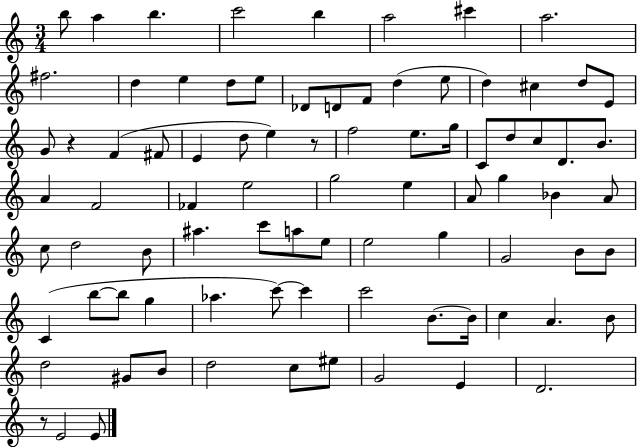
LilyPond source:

{
  \clef treble
  \numericTimeSignature
  \time 3/4
  \key c \major
  b''8 a''4 b''4. | c'''2 b''4 | a''2 cis'''4 | a''2. | \break fis''2. | d''4 e''4 d''8 e''8 | des'8 d'8 f'8 d''4( e''8 | d''4) cis''4 d''8 e'8 | \break g'8 r4 f'4( fis'8 | e'4 d''8 e''4) r8 | f''2 e''8. g''16 | c'8 d''8 c''8 d'8. b'8. | \break a'4 f'2 | fes'4 e''2 | g''2 e''4 | a'8 g''4 bes'4 a'8 | \break c''8 d''2 b'8 | ais''4. c'''8 a''8 e''8 | e''2 g''4 | g'2 b'8 b'8 | \break c'4( b''8~ b''8 g''4 | aes''4. c'''8~) c'''4 | c'''2 b'8.~ b'16 | c''4 a'4. b'8 | \break d''2 gis'8 b'8 | d''2 c''8 eis''8 | g'2 e'4 | d'2. | \break r8 e'2 e'8 | \bar "|."
}